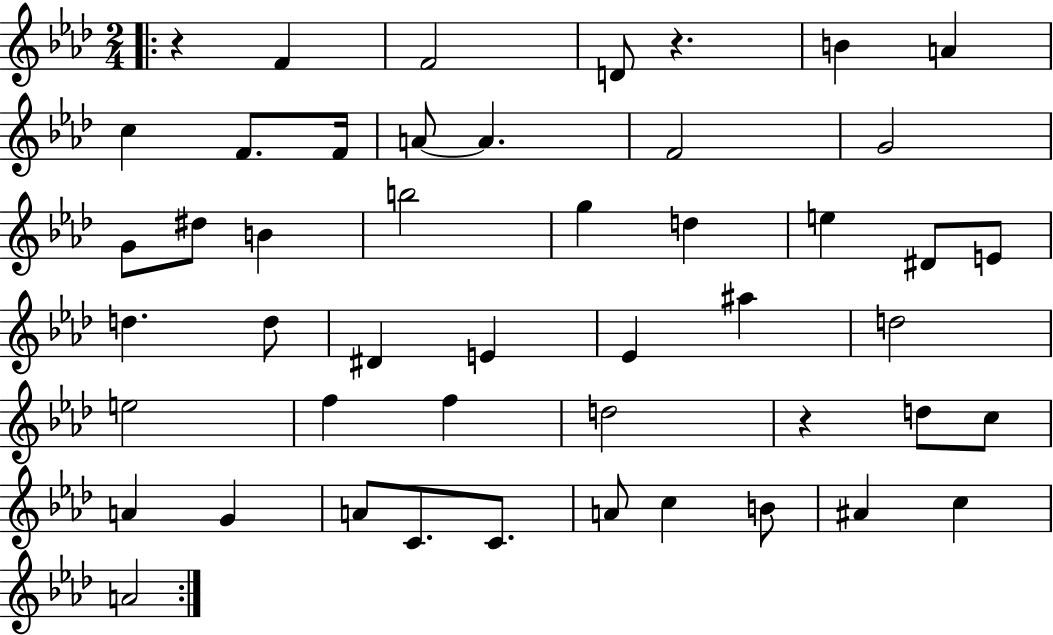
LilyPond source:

{
  \clef treble
  \numericTimeSignature
  \time 2/4
  \key aes \major
  \repeat volta 2 { \bar ".|:" r4 f'4 | f'2 | d'8 r4. | b'4 a'4 | \break c''4 f'8. f'16 | a'8~ a'4. | f'2 | g'2 | \break g'8 dis''8 b'4 | b''2 | g''4 d''4 | e''4 dis'8 e'8 | \break d''4. d''8 | dis'4 e'4 | ees'4 ais''4 | d''2 | \break e''2 | f''4 f''4 | d''2 | r4 d''8 c''8 | \break a'4 g'4 | a'8 c'8. c'8. | a'8 c''4 b'8 | ais'4 c''4 | \break a'2 | }
}